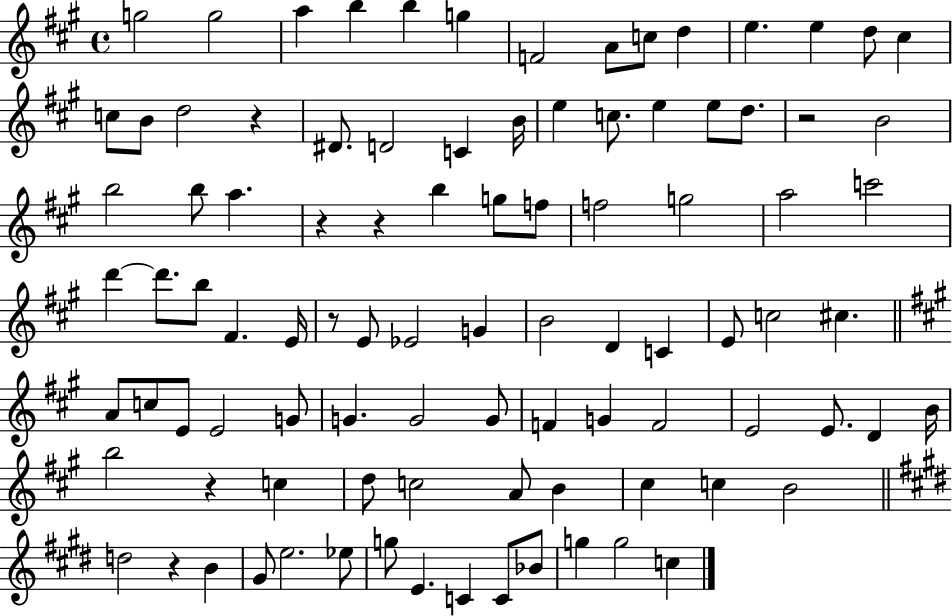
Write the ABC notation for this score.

X:1
T:
M:C
L:1/8
K:A
=g4 =g4 | a2 b2 b2 =g2 | =F4 A =c d2 | e3 e2 d c2 |
=c B d4 z2 | ^D3/2 =D4 =C2 B/2 | e2 =c3/2 e2 e d3/2 | z4 B4 |
b4 b a3 | z2 z2 b2 =g =f | =f4 =g4 | a4 =c'4 |
d'2- d'3/2 b F3 E/2 | z E _E4 =G2 | B4 D2 =C2 | E =c4 ^c3 ||
K:A
A =c E E4 =G | =G3 =G4 =G | =F2 =G2 =F4 | E4 E3/2 D2 B/2 |
b4 z2 =c2 | d =c4 A B2 | c2 =c2 B4 ||
K:E
=d4 z2 B2 | G e6 _e | =g E3 =C2 =C _B | =g2 =g4 =c2 |]